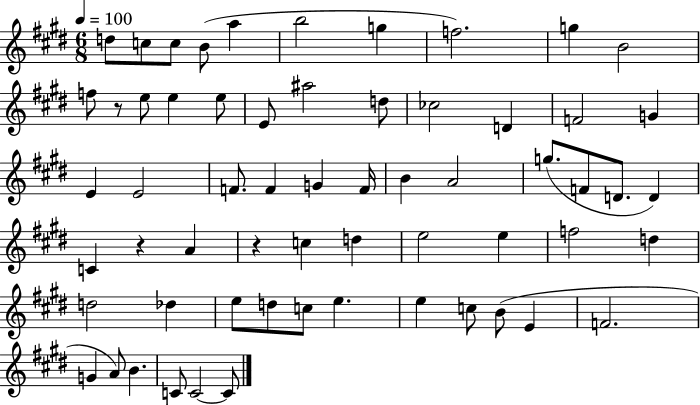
{
  \clef treble
  \numericTimeSignature
  \time 6/8
  \key e \major
  \tempo 4 = 100
  d''8 c''8 c''8 b'8( a''4 | b''2 g''4 | f''2.) | g''4 b'2 | \break f''8 r8 e''8 e''4 e''8 | e'8 ais''2 d''8 | ces''2 d'4 | f'2 g'4 | \break e'4 e'2 | f'8. f'4 g'4 f'16 | b'4 a'2 | g''8.( f'8 d'8. d'4) | \break c'4 r4 a'4 | r4 c''4 d''4 | e''2 e''4 | f''2 d''4 | \break d''2 des''4 | e''8 d''8 c''8 e''4. | e''4 c''8 b'8( e'4 | f'2. | \break g'4 a'8) b'4. | c'8 c'2~ c'8 | \bar "|."
}